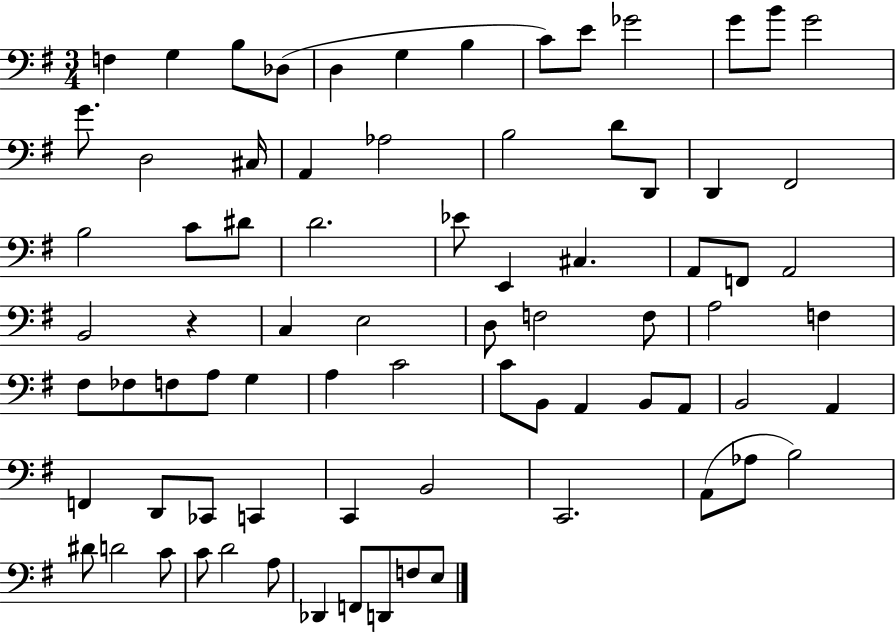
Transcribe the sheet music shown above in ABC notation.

X:1
T:
M:3/4
L:1/8
K:G clef=bass
=F,2 G,2 B, (_D, | D,2 G,2 B,2 | C) E _G4 | G B G4 |
G3/2 D,4 ^C,/2 | A,,2 _A,4 | B,4 D D,, | D,,2 F,,4 |
B,4 C ^D | D6 | _E =E,,2 ^C,3 | A,, =F,, A,,4 |
B,,4 z2 | C,2 E,4 | D, =F,4 =F, | A,4 =F,2 |
F, _F, =F, A, G,2 | A,2 C4 | C B,, A,,2 B,, A,, | B,,4 A,,2 |
=F,,2 D,, _C,, =C,,2 | C,,2 B,,4 | C,,6 | (A,, _A, B,4) |
^D =D4 C | C D4 A, | _D,,2 =F,, =D,, =F, E, |]